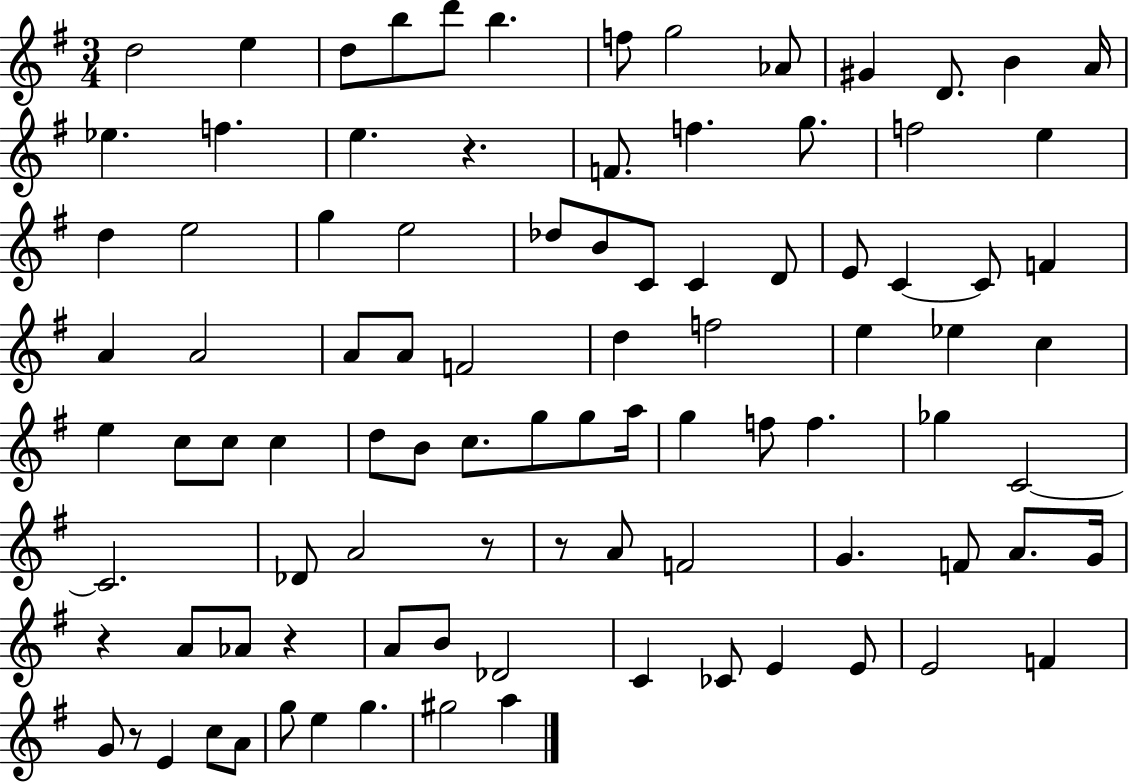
D5/h E5/q D5/e B5/e D6/e B5/q. F5/e G5/h Ab4/e G#4/q D4/e. B4/q A4/s Eb5/q. F5/q. E5/q. R/q. F4/e. F5/q. G5/e. F5/h E5/q D5/q E5/h G5/q E5/h Db5/e B4/e C4/e C4/q D4/e E4/e C4/q C4/e F4/q A4/q A4/h A4/e A4/e F4/h D5/q F5/h E5/q Eb5/q C5/q E5/q C5/e C5/e C5/q D5/e B4/e C5/e. G5/e G5/e A5/s G5/q F5/e F5/q. Gb5/q C4/h C4/h. Db4/e A4/h R/e R/e A4/e F4/h G4/q. F4/e A4/e. G4/s R/q A4/e Ab4/e R/q A4/e B4/e Db4/h C4/q Cb4/e E4/q E4/e E4/h F4/q G4/e R/e E4/q C5/e A4/e G5/e E5/q G5/q. G#5/h A5/q